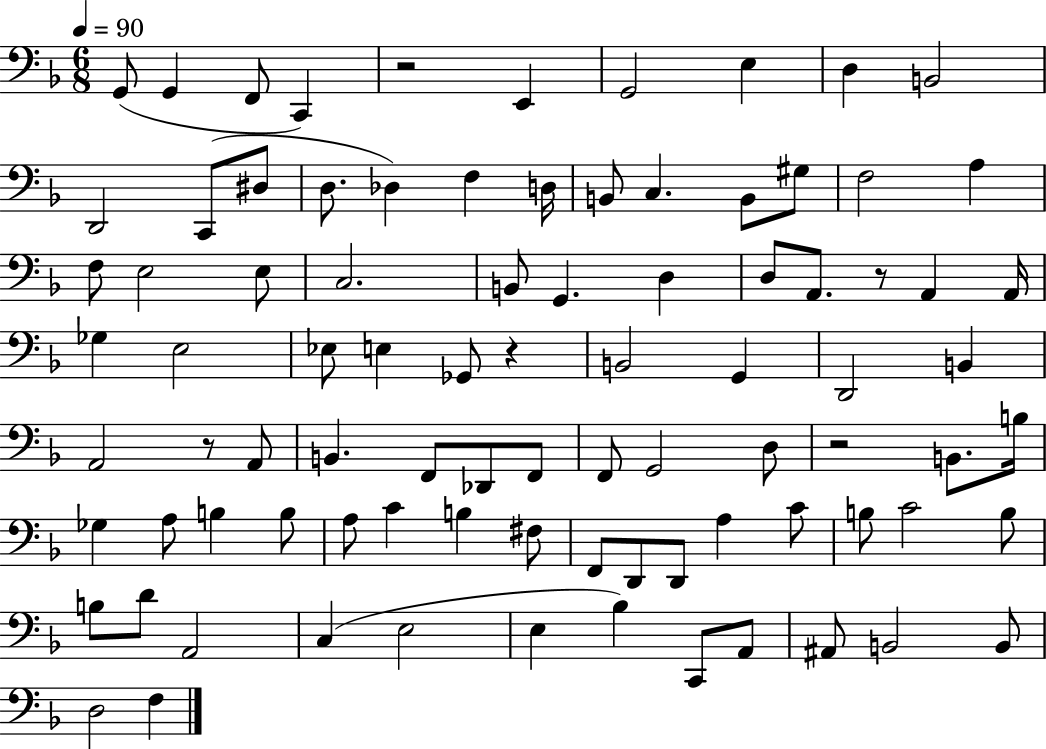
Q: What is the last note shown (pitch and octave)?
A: F3